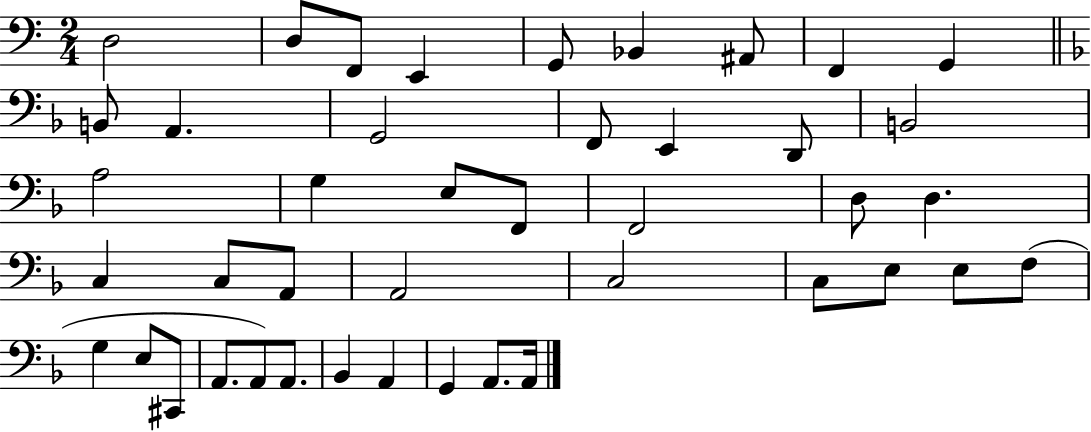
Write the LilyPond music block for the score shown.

{
  \clef bass
  \numericTimeSignature
  \time 2/4
  \key c \major
  d2 | d8 f,8 e,4 | g,8 bes,4 ais,8 | f,4 g,4 | \break \bar "||" \break \key f \major b,8 a,4. | g,2 | f,8 e,4 d,8 | b,2 | \break a2 | g4 e8 f,8 | f,2 | d8 d4. | \break c4 c8 a,8 | a,2 | c2 | c8 e8 e8 f8( | \break g4 e8 cis,8 | a,8. a,8) a,8. | bes,4 a,4 | g,4 a,8. a,16 | \break \bar "|."
}